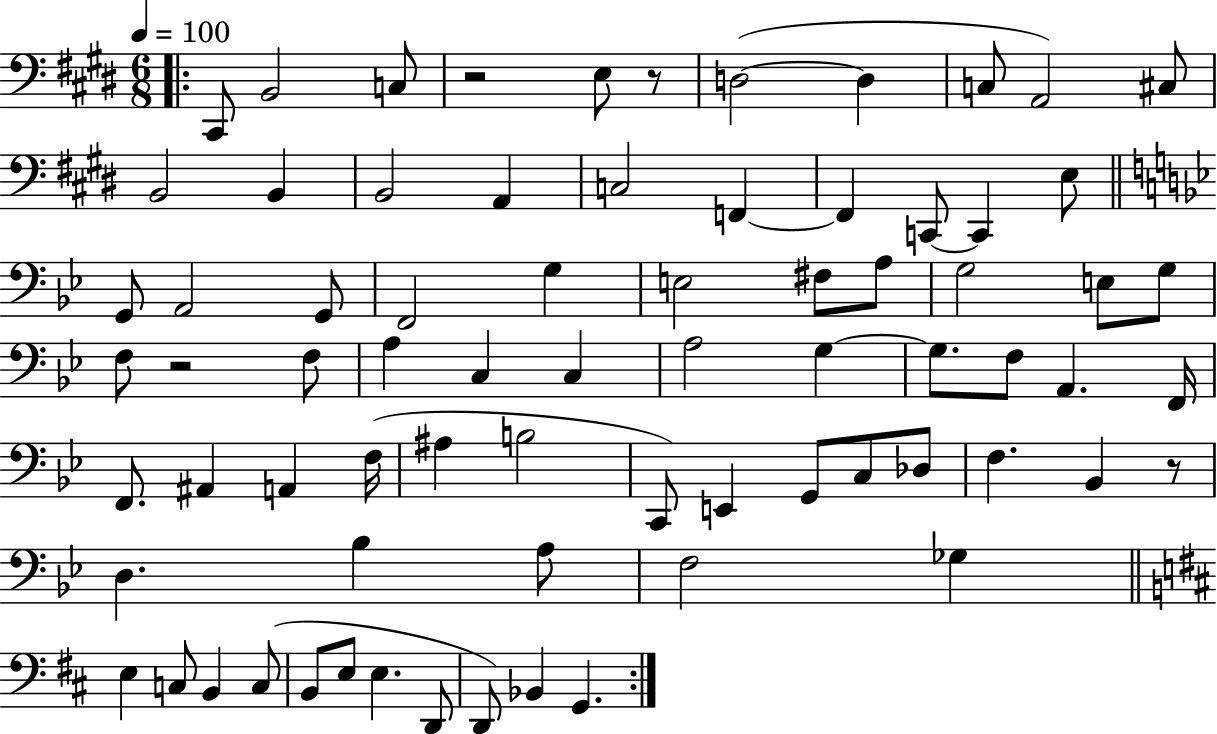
C#2/e B2/h C3/e R/h E3/e R/e D3/h D3/q C3/e A2/h C#3/e B2/h B2/q B2/h A2/q C3/h F2/q F2/q C2/e C2/q E3/e G2/e A2/h G2/e F2/h G3/q E3/h F#3/e A3/e G3/h E3/e G3/e F3/e R/h F3/e A3/q C3/q C3/q A3/h G3/q G3/e. F3/e A2/q. F2/s F2/e. A#2/q A2/q F3/s A#3/q B3/h C2/e E2/q G2/e C3/e Db3/e F3/q. Bb2/q R/e D3/q. Bb3/q A3/e F3/h Gb3/q E3/q C3/e B2/q C3/e B2/e E3/e E3/q. D2/e D2/e Bb2/q G2/q.